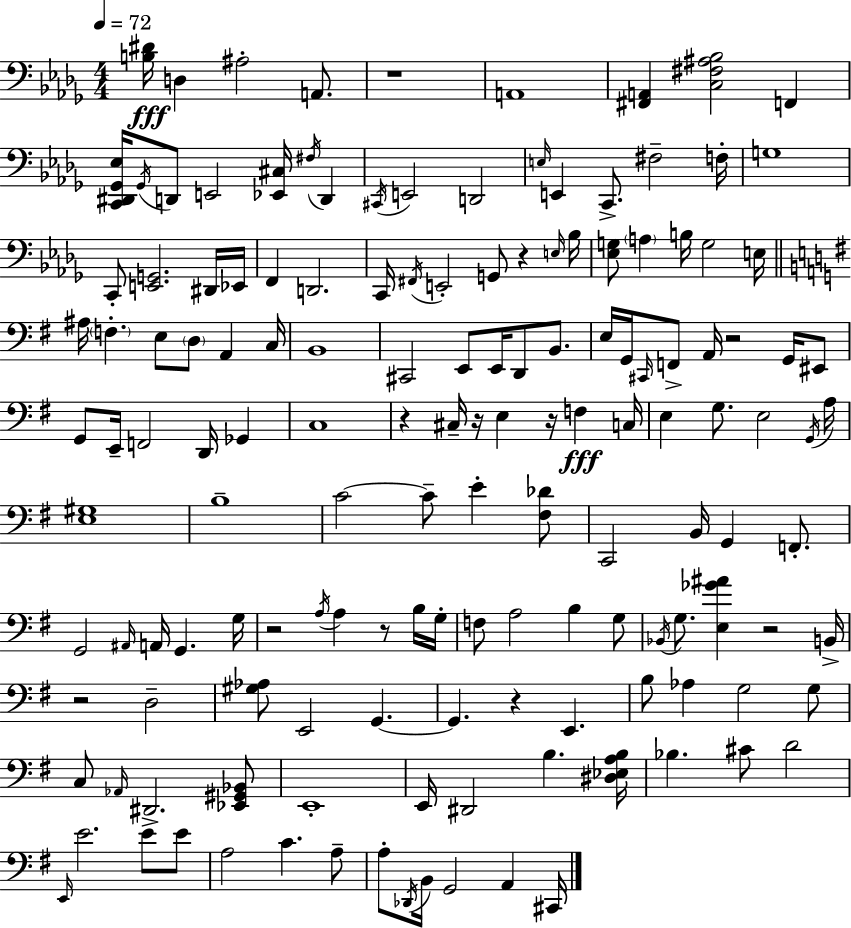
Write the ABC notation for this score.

X:1
T:
M:4/4
L:1/8
Q:1/4=72
K:Bbm clef=bass
!fff![=B,^D]/2 =D,2 .^A,4 =A,,3/2 | z8 | =A,,8 | [^F,,=A,,]2 [C,^F,^A,B,]4 =F,,2 |
[C,,^D,,G,,E,]/2 {/G,,/2} =D,, =E,,4 [_E,,^C,]/2 {/^F,/2} =D,,2 | {/^C,,/2} =E,,4 =D,,4 | {=E,/2} =E,,2 !accent!C,,3/2 !tenuto!^F,4 .=F,/2 | =G,8 |
.C,, [=E,,=G,,]6 ^D,,/2 _E,,/2 | F,,2 =D,,6 | C,,/2 {/^F,,/2} .=E,,4 =G,, z2 {=E,/2} B,/2 | [E,=G,] =A,2 =B,/2 =G,4 =E,/2 ||
K:G clef=bass
^A,/2 .=F,3 E, D, =A,,2 C,/2 | B,,8 | ^C,,4 E,, E,,/2 D,, B,,3/2 | E,/2 G,,/2 {^C,,/2} !accent!=F,, A,,/2 z4 G,,/2 ^E,, |
G,, !tenuto!E,,/2 =F,,4 D,,/2 _G,,2 | C,8 | z2 !tenuto!^C,/2 z/2 E,2 z/2 !fff!=F,2 =C,/2 | E,2 G,3/2 E,4 {/G,,/2} A,/2 |
[E,^G,]8 | !tenuto!B,8 | C4- !tenuto!C .E2 [F,_D] | C,,4 B,,/2 G,,2 .=F,,3/2 |
G,,4 {^A,,/2} =A,,/2 G,,3 G,/2 | z4 {/A,/2} A,2 z B,/2 .G,/2 | =F, A,4 B,2 G, | {/_B,,/2} G,3/2 [E,_G^A]2 z4 !accent!=B,,/2 |
z4 !tenuto!D,4 | [^G,_A,] E,,4 =G,,3- | G,,3 z2 E,,3 | B, _A,2 G,4 G, |
C, {_A,,/2} !accent!^D,,6 [_E,,^G,,_B,,] | .E,,8 | E,,/2 ^D,,4 B,3 [^D,_E,A,B,]/2 | _B,3 ^C D4 |
{E,,/2} E6 E E | A,4 C3 !tenuto!A, | .A, {/_D,,/2} B,,/2 G,,4 A,,2 ^C,,/2 |]